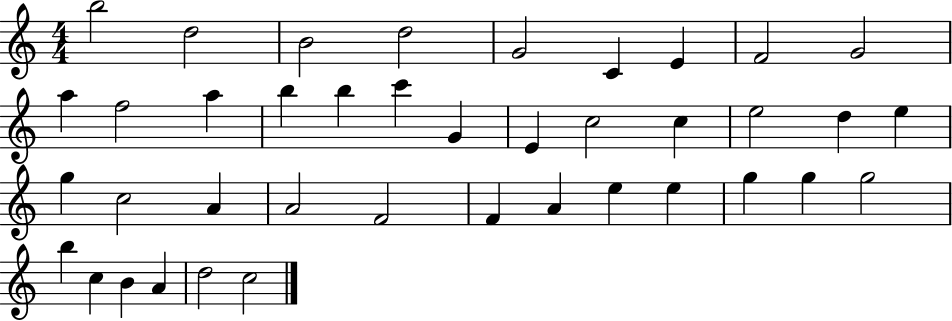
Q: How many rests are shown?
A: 0